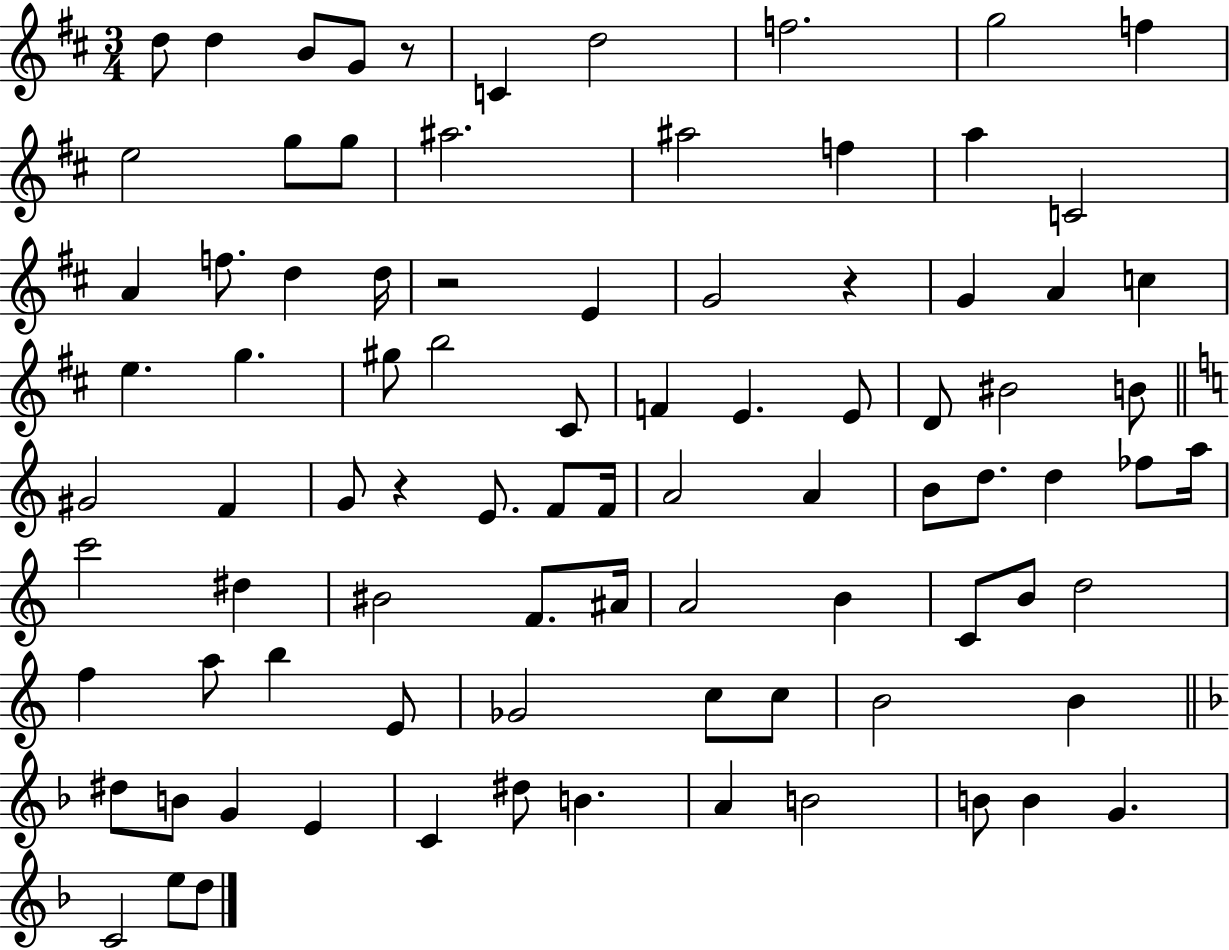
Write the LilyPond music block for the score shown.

{
  \clef treble
  \numericTimeSignature
  \time 3/4
  \key d \major
  d''8 d''4 b'8 g'8 r8 | c'4 d''2 | f''2. | g''2 f''4 | \break e''2 g''8 g''8 | ais''2. | ais''2 f''4 | a''4 c'2 | \break a'4 f''8. d''4 d''16 | r2 e'4 | g'2 r4 | g'4 a'4 c''4 | \break e''4. g''4. | gis''8 b''2 cis'8 | f'4 e'4. e'8 | d'8 bis'2 b'8 | \break \bar "||" \break \key c \major gis'2 f'4 | g'8 r4 e'8. f'8 f'16 | a'2 a'4 | b'8 d''8. d''4 fes''8 a''16 | \break c'''2 dis''4 | bis'2 f'8. ais'16 | a'2 b'4 | c'8 b'8 d''2 | \break f''4 a''8 b''4 e'8 | ges'2 c''8 c''8 | b'2 b'4 | \bar "||" \break \key d \minor dis''8 b'8 g'4 e'4 | c'4 dis''8 b'4. | a'4 b'2 | b'8 b'4 g'4. | \break c'2 e''8 d''8 | \bar "|."
}